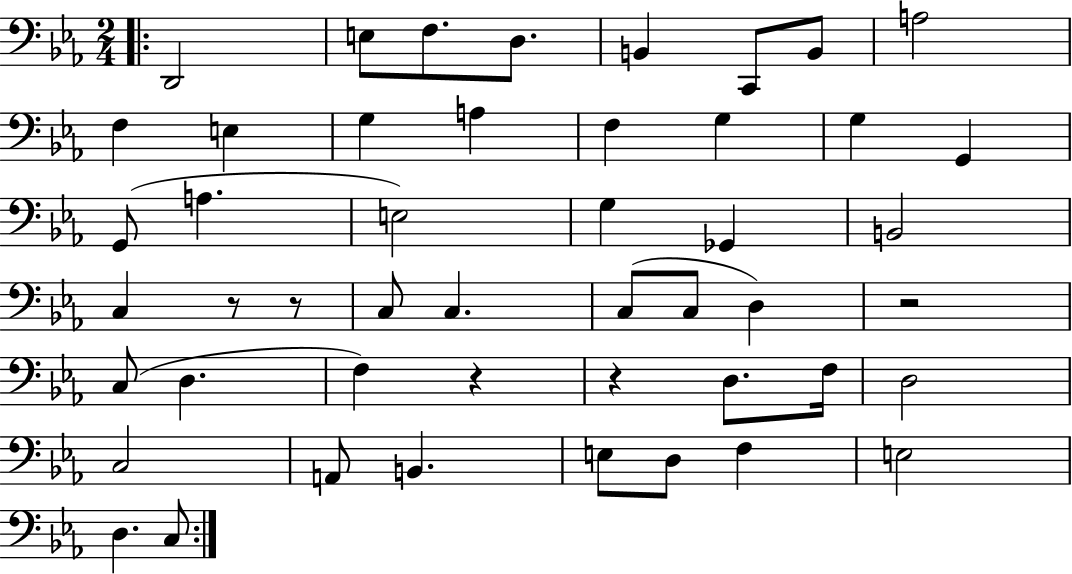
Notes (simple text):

D2/h E3/e F3/e. D3/e. B2/q C2/e B2/e A3/h F3/q E3/q G3/q A3/q F3/q G3/q G3/q G2/q G2/e A3/q. E3/h G3/q Gb2/q B2/h C3/q R/e R/e C3/e C3/q. C3/e C3/e D3/q R/h C3/e D3/q. F3/q R/q R/q D3/e. F3/s D3/h C3/h A2/e B2/q. E3/e D3/e F3/q E3/h D3/q. C3/e